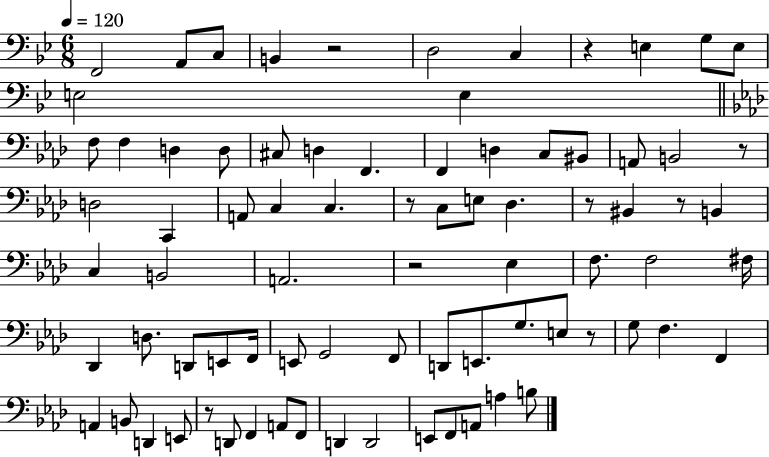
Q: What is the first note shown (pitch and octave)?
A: F2